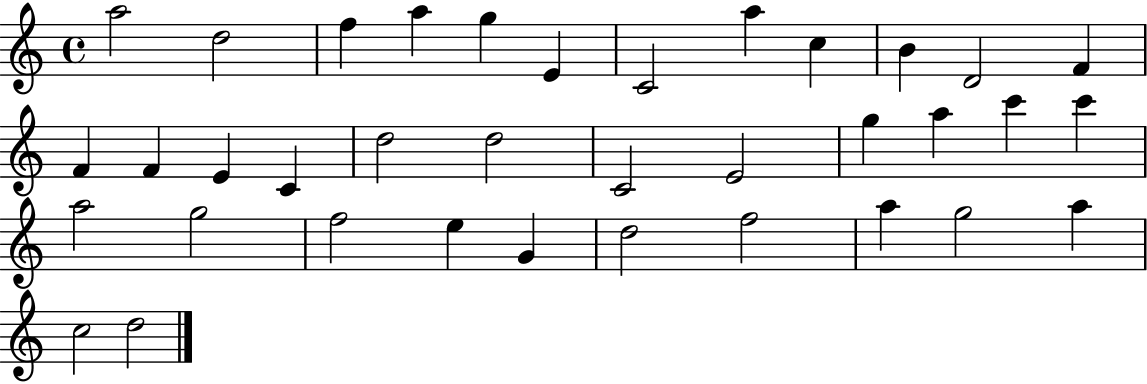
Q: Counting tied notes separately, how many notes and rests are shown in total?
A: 36